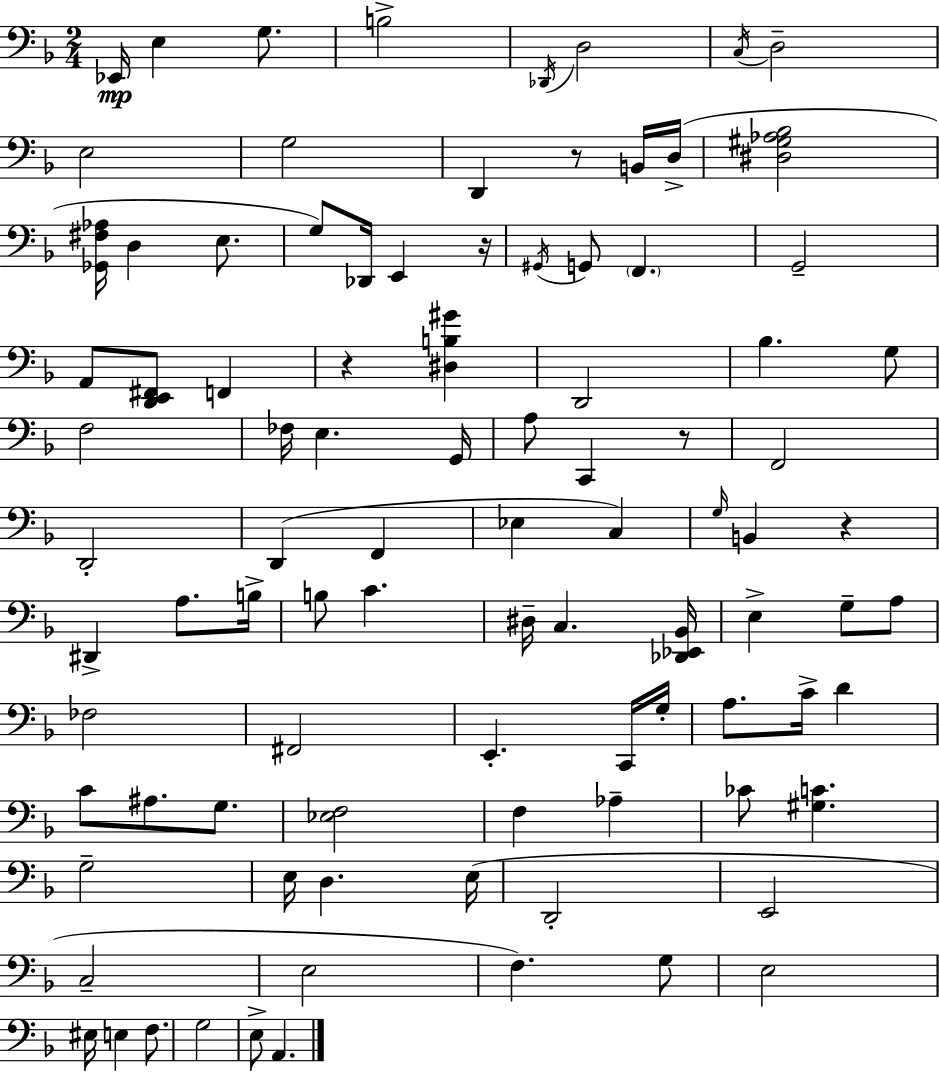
Eb2/s E3/q G3/e. B3/h {Db2/s} D3/h {C3/s} D3/h E3/h G3/h D2/q R/e B2/s D3/s [D#3,G#3,Ab3,Bb3]/h [Gb2,F#3,Ab3]/s D3/q E3/e. G3/e Db2/s E2/q R/s {G#2/s} G2/e F2/q. G2/h A2/e [D2,E2,F#2]/e F2/q R/q [D#3,B3,G#4]/q D2/h Bb3/q. G3/e F3/h Fb3/s E3/q. G2/s A3/e C2/q R/e F2/h D2/h D2/q F2/q Eb3/q C3/q {G3/s} B2/q R/q D#2/q A3/e. B3/s B3/e C4/q. D#3/s C3/q. [Db2,Eb2,Bb2]/s E3/q G3/e A3/e Fb3/h F#2/h E2/q. C2/s G3/s A3/e. C4/s D4/q C4/e A#3/e. G3/e. [Eb3,F3]/h F3/q Ab3/q Cb4/e [G#3,C4]/q. G3/h E3/s D3/q. E3/s D2/h E2/h C3/h E3/h F3/q. G3/e E3/h E#3/s E3/q F3/e. G3/h E3/e A2/q.